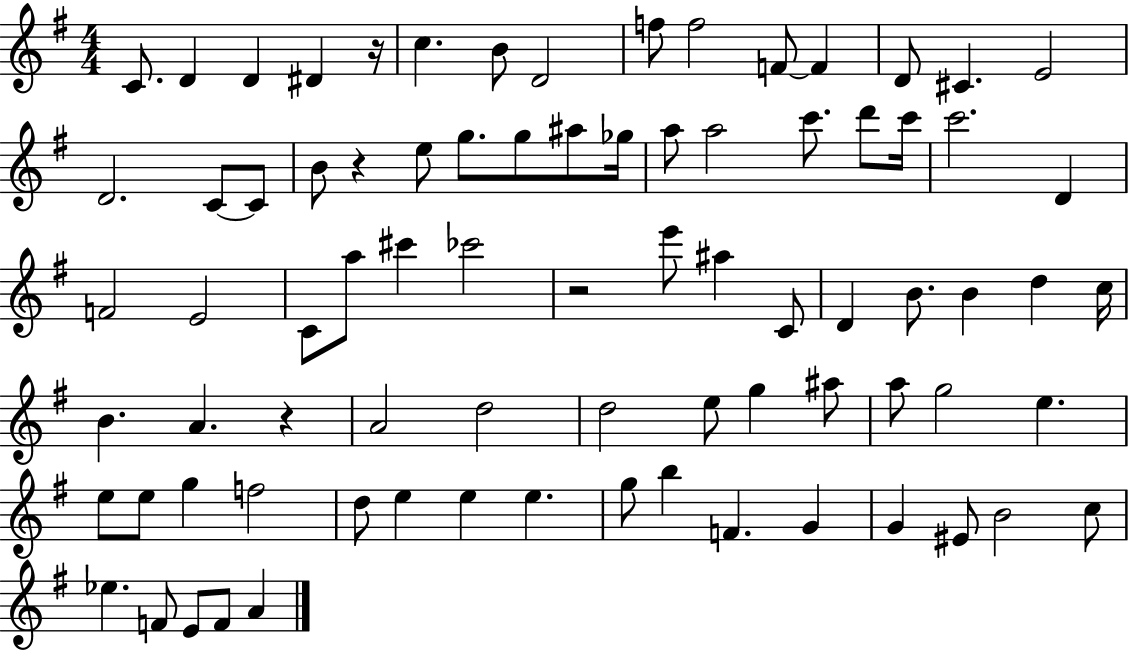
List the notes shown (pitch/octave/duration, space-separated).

C4/e. D4/q D4/q D#4/q R/s C5/q. B4/e D4/h F5/e F5/h F4/e F4/q D4/e C#4/q. E4/h D4/h. C4/e C4/e B4/e R/q E5/e G5/e. G5/e A#5/e Gb5/s A5/e A5/h C6/e. D6/e C6/s C6/h. D4/q F4/h E4/h C4/e A5/e C#6/q Cb6/h R/h E6/e A#5/q C4/e D4/q B4/e. B4/q D5/q C5/s B4/q. A4/q. R/q A4/h D5/h D5/h E5/e G5/q A#5/e A5/e G5/h E5/q. E5/e E5/e G5/q F5/h D5/e E5/q E5/q E5/q. G5/e B5/q F4/q. G4/q G4/q E#4/e B4/h C5/e Eb5/q. F4/e E4/e F4/e A4/q